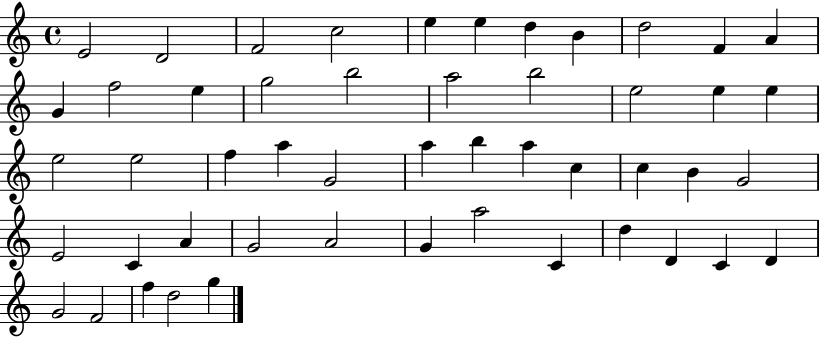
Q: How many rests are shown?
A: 0